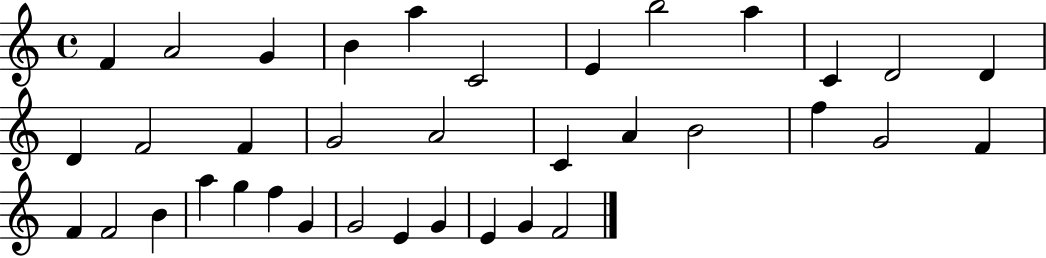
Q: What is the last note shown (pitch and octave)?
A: F4